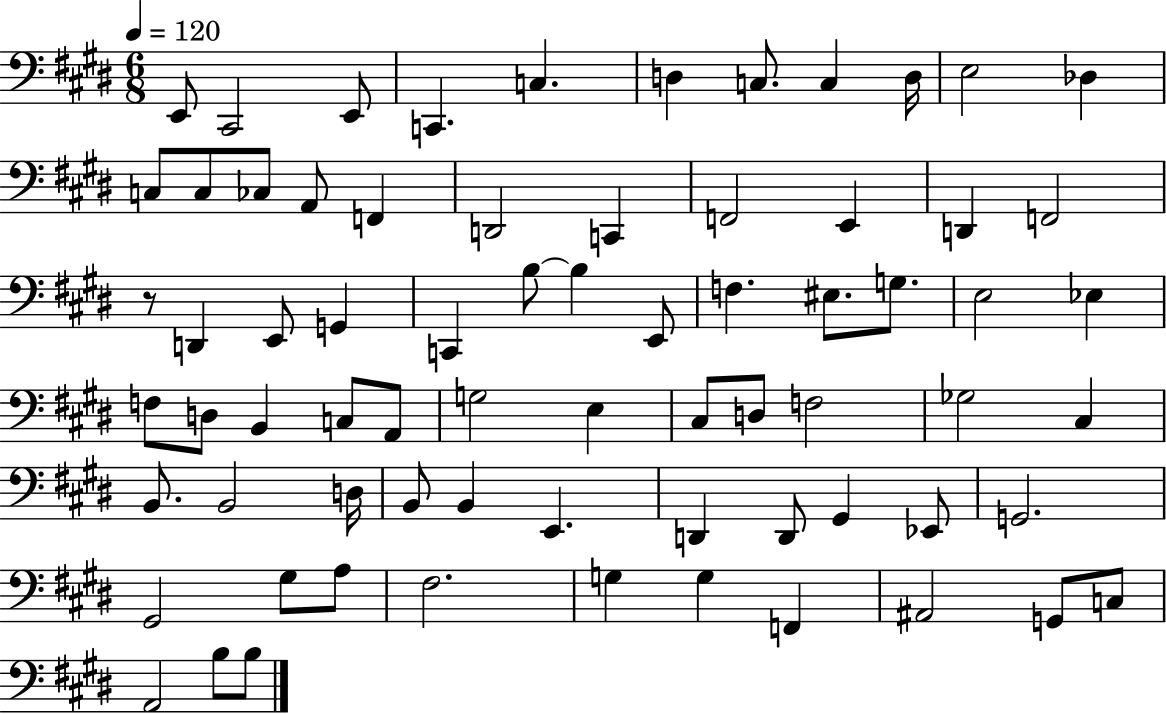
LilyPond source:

{
  \clef bass
  \numericTimeSignature
  \time 6/8
  \key e \major
  \tempo 4 = 120
  e,8 cis,2 e,8 | c,4. c4. | d4 c8. c4 d16 | e2 des4 | \break c8 c8 ces8 a,8 f,4 | d,2 c,4 | f,2 e,4 | d,4 f,2 | \break r8 d,4 e,8 g,4 | c,4 b8~ b4 e,8 | f4. eis8. g8. | e2 ees4 | \break f8 d8 b,4 c8 a,8 | g2 e4 | cis8 d8 f2 | ges2 cis4 | \break b,8. b,2 d16 | b,8 b,4 e,4. | d,4 d,8 gis,4 ees,8 | g,2. | \break gis,2 gis8 a8 | fis2. | g4 g4 f,4 | ais,2 g,8 c8 | \break a,2 b8 b8 | \bar "|."
}